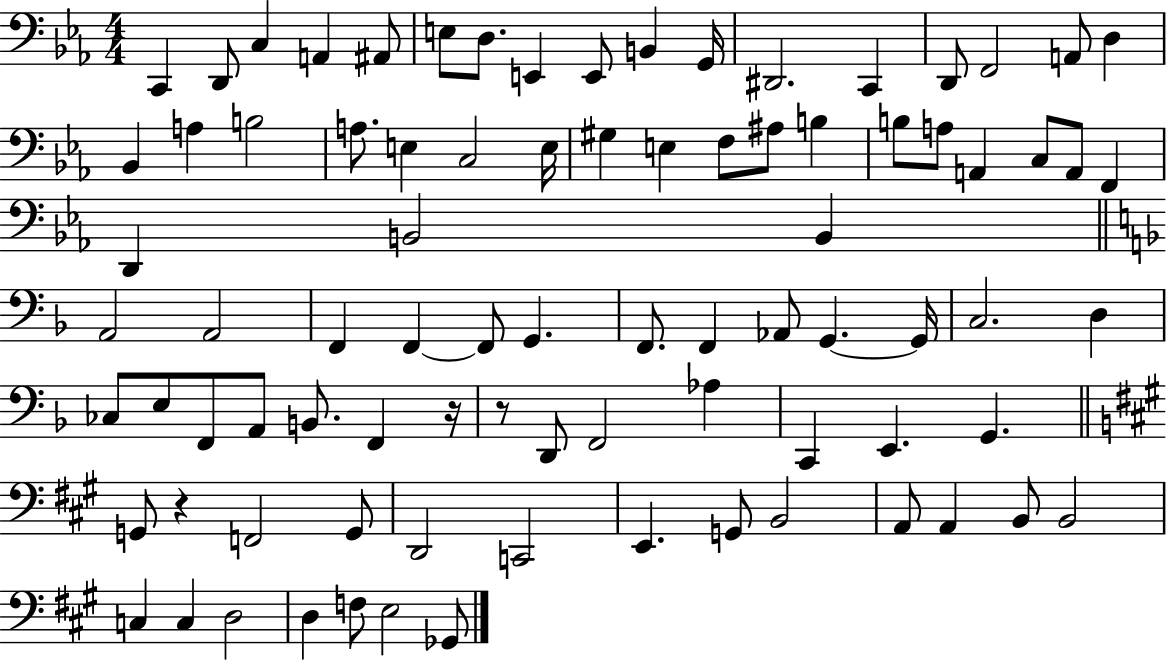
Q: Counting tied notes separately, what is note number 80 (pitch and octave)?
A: F3